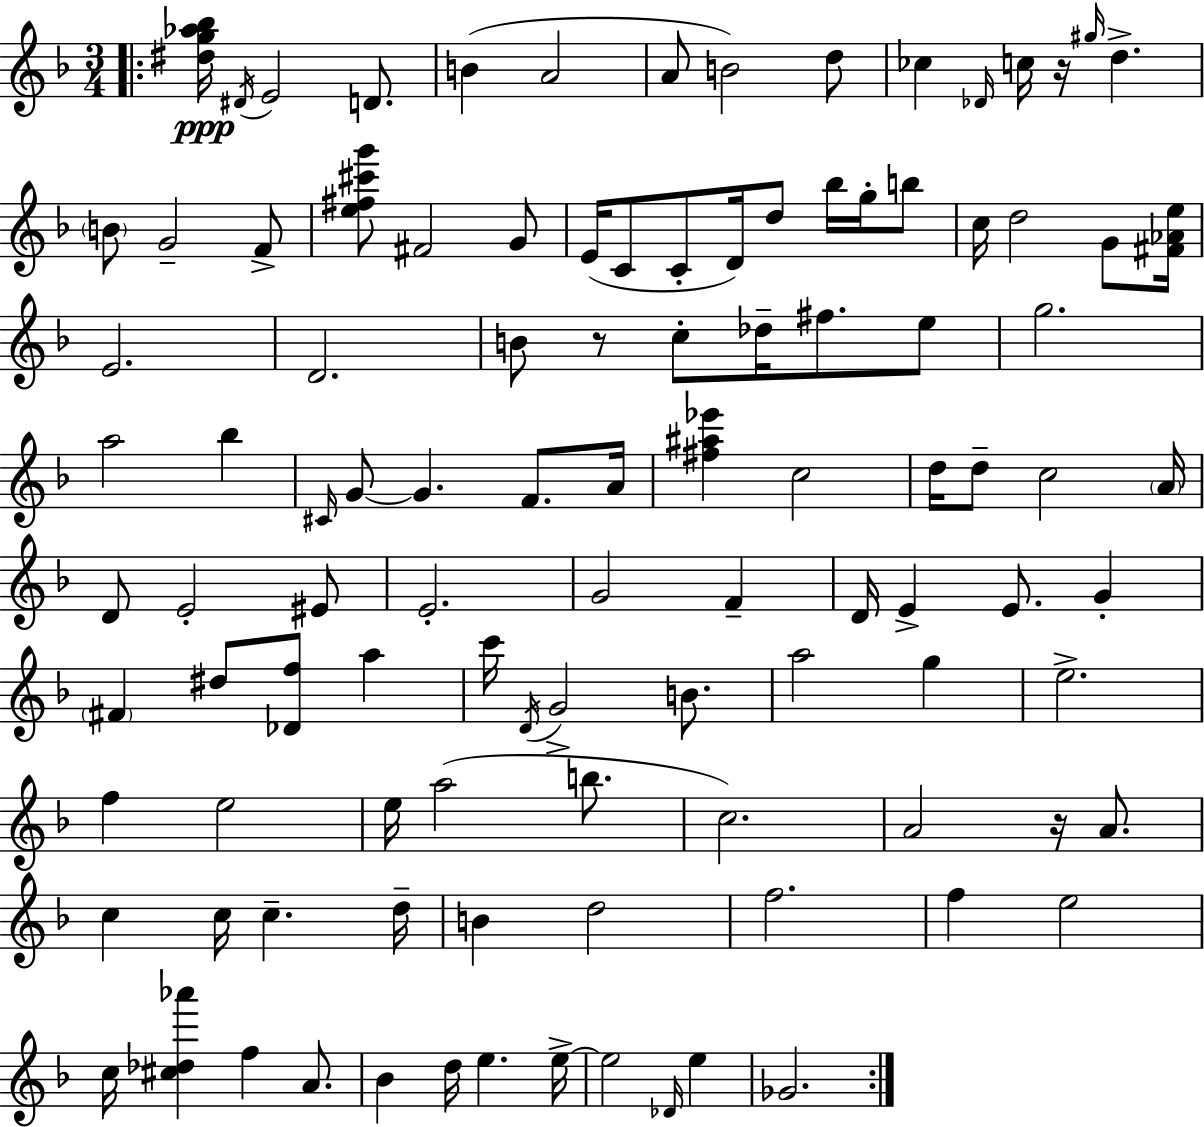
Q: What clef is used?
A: treble